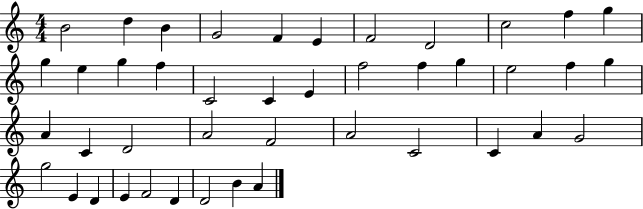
X:1
T:
M:4/4
L:1/8
K:C
B4 d2 B2 | G4 F2 E2 | F4 D4 | c4 f2 g2 |
g2 e2 g2 f2 | C4 C2 E2 | f4 f2 g2 | e4 f2 g2 |
A2 C2 D4 | A4 F4 | A4 C4 | C2 A2 G4 |
g4 E2 D2 | E2 F4 D2 | D4 B2 A2 |]